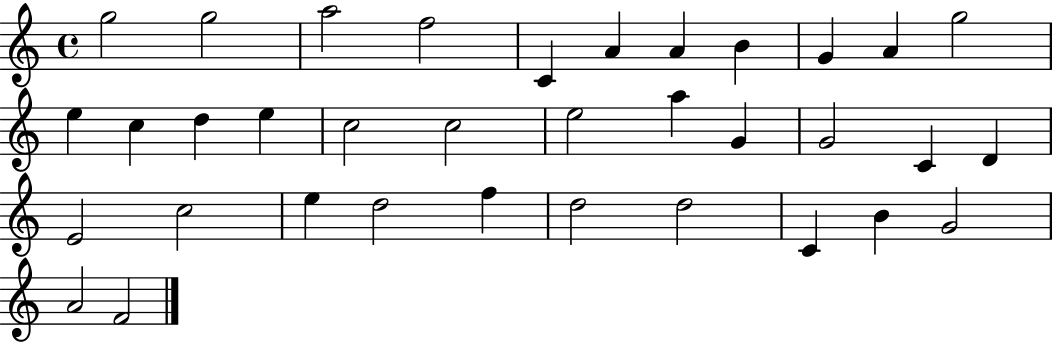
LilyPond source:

{
  \clef treble
  \time 4/4
  \defaultTimeSignature
  \key c \major
  g''2 g''2 | a''2 f''2 | c'4 a'4 a'4 b'4 | g'4 a'4 g''2 | \break e''4 c''4 d''4 e''4 | c''2 c''2 | e''2 a''4 g'4 | g'2 c'4 d'4 | \break e'2 c''2 | e''4 d''2 f''4 | d''2 d''2 | c'4 b'4 g'2 | \break a'2 f'2 | \bar "|."
}